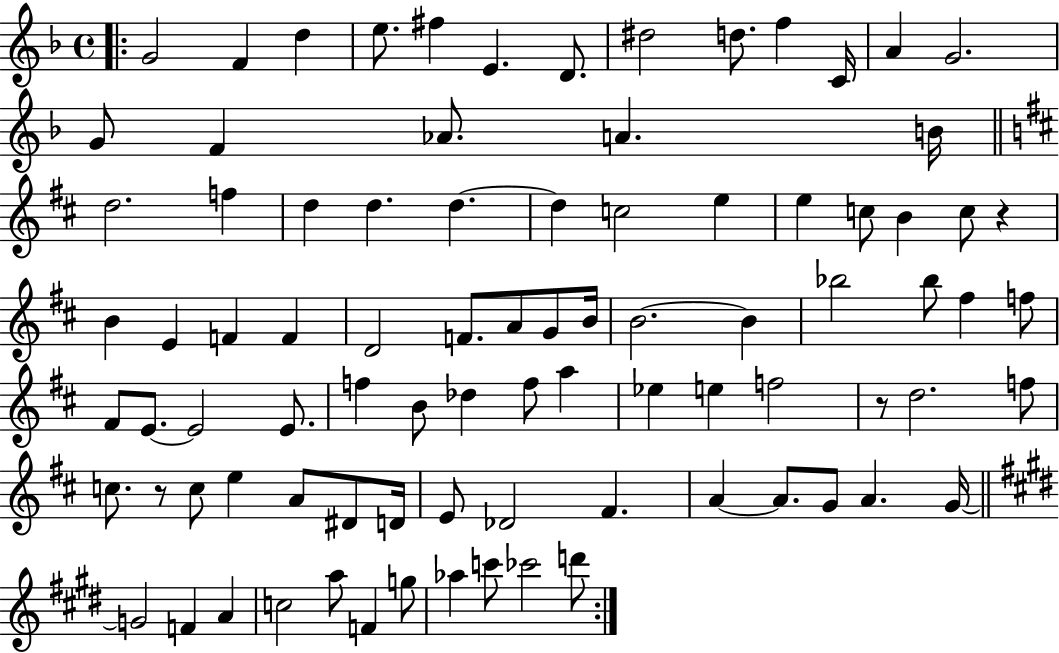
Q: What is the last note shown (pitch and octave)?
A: D6